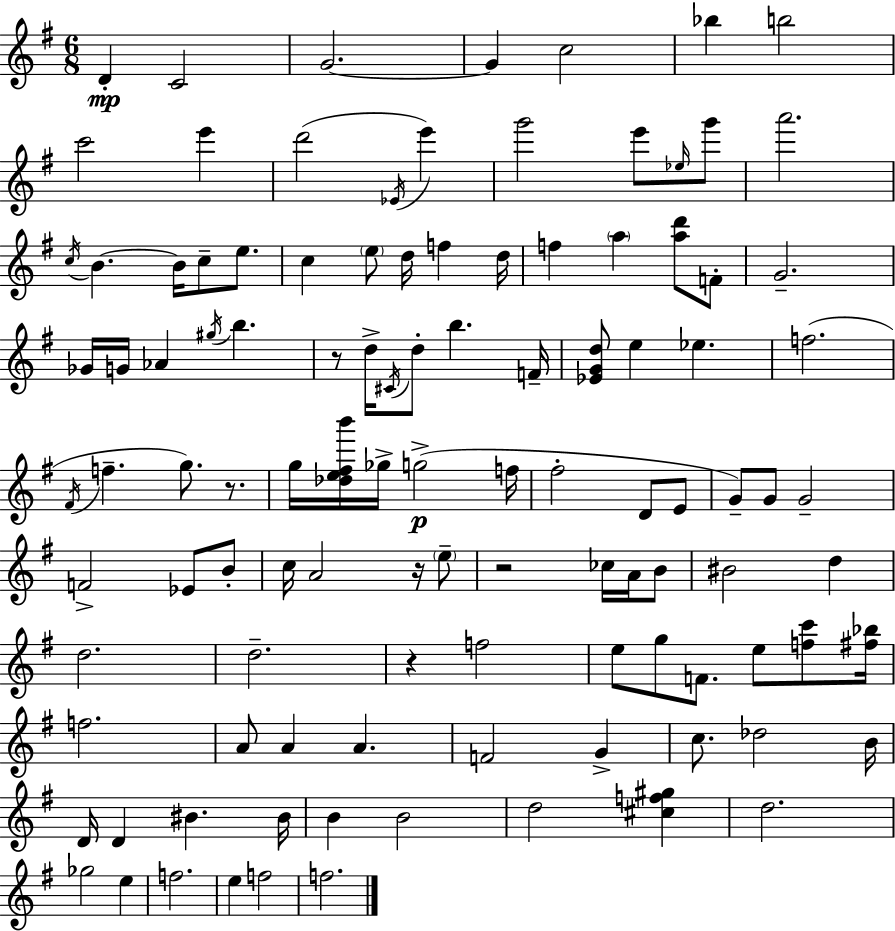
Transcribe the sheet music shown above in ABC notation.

X:1
T:
M:6/8
L:1/8
K:Em
!mp!.D2 C4 | G6- | G2 c4 | _b2 =b4 |
c'4 e'2 | (d'4 {/_E/2} =e'2) | g'4 e' {_e/2} g' | a'6 |
{/c/2} B3- B/2 !tenuto!c e3/2 | c2 e d/2 =f2 d/2 | =f2 a2 [ad'] .=F | !tenuto!G6 |
_G/2 =G/2 _A2 {/^g/2} b3 | z !accent!d/2 {/^C/2} .d b3 !tenuto!=F/2 | [_EGd] =e2 _e3 | (=f6 |
{/F/2} !tenuto!=f3 g3/2) z3/2 | g/2 [_defb']/2 !accent!_g/2 (!p!!accent!=g4 =f/2 | .f4 D E | !tenuto!G) G !tenuto!G4 |
!accent!=F4 _E .B | c/2 A4 z/2 !tenuto!e | z4 _c/2 A/2 B | ^B4 d2 |
d6 | !tenuto!d6 | z2 =f4 | e g =F3/2 e [=fc'] [^f_b]/2 |
=f6 | A A2 A3 | =F4 !accent!G2 | c3/2 _d4 B/2 |
D/2 D2 ^B3 ^B/2 | B2 B4 | d4 [^c=f^g]2 | d6 |
_g4 e2 | =f6 | e2 =f4 | =f6 |]